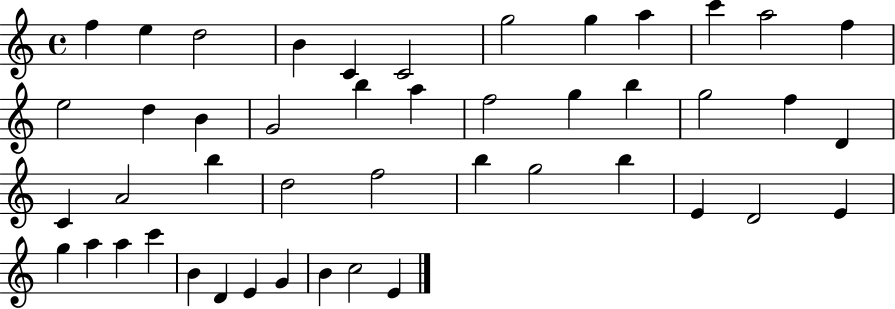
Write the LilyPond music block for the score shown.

{
  \clef treble
  \time 4/4
  \defaultTimeSignature
  \key c \major
  f''4 e''4 d''2 | b'4 c'4 c'2 | g''2 g''4 a''4 | c'''4 a''2 f''4 | \break e''2 d''4 b'4 | g'2 b''4 a''4 | f''2 g''4 b''4 | g''2 f''4 d'4 | \break c'4 a'2 b''4 | d''2 f''2 | b''4 g''2 b''4 | e'4 d'2 e'4 | \break g''4 a''4 a''4 c'''4 | b'4 d'4 e'4 g'4 | b'4 c''2 e'4 | \bar "|."
}